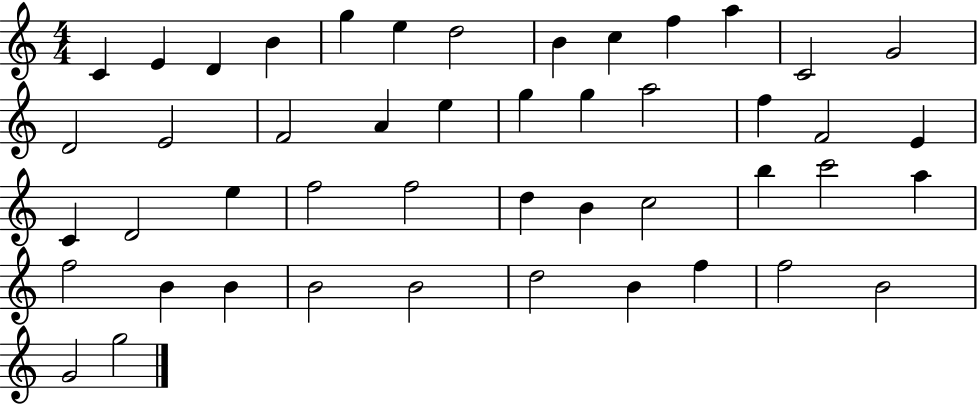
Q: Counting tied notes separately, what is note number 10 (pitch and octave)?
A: F5